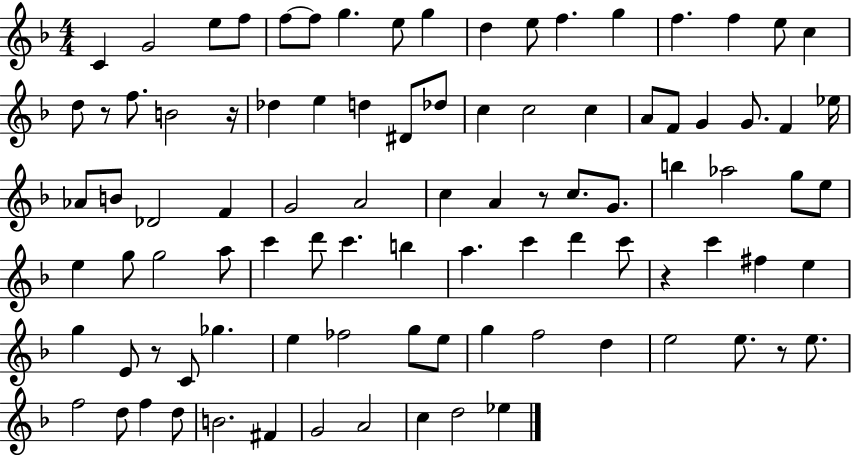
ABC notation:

X:1
T:
M:4/4
L:1/8
K:F
C2 G4 e f | f- f g3 e g2 | d2 e f3 g2 | f3 f2 e c2 |
d z f3/2 =B4 z/2 | _d2 e2 =d2 ^D _d | c2 c4 c2 | A F G2 G3/2 F2 _e/2 |
_A =B _D4 F2 | G4 A4 | c2 A2 z c3/2 G3/2 | =b2 _a4 g e |
e2 g g4 a | c'2 d' c'3 =b2 | a3 c'2 d'2 c' | z2 c'2 ^f2 e2 |
g2 E z C _g3 | e2 _f4 g e | g2 f4 d2 | e4 e3/2 z e3/2 |
f4 d f2 d | =B6 ^F2 | G4 A4 | c2 d4 _e2 |]